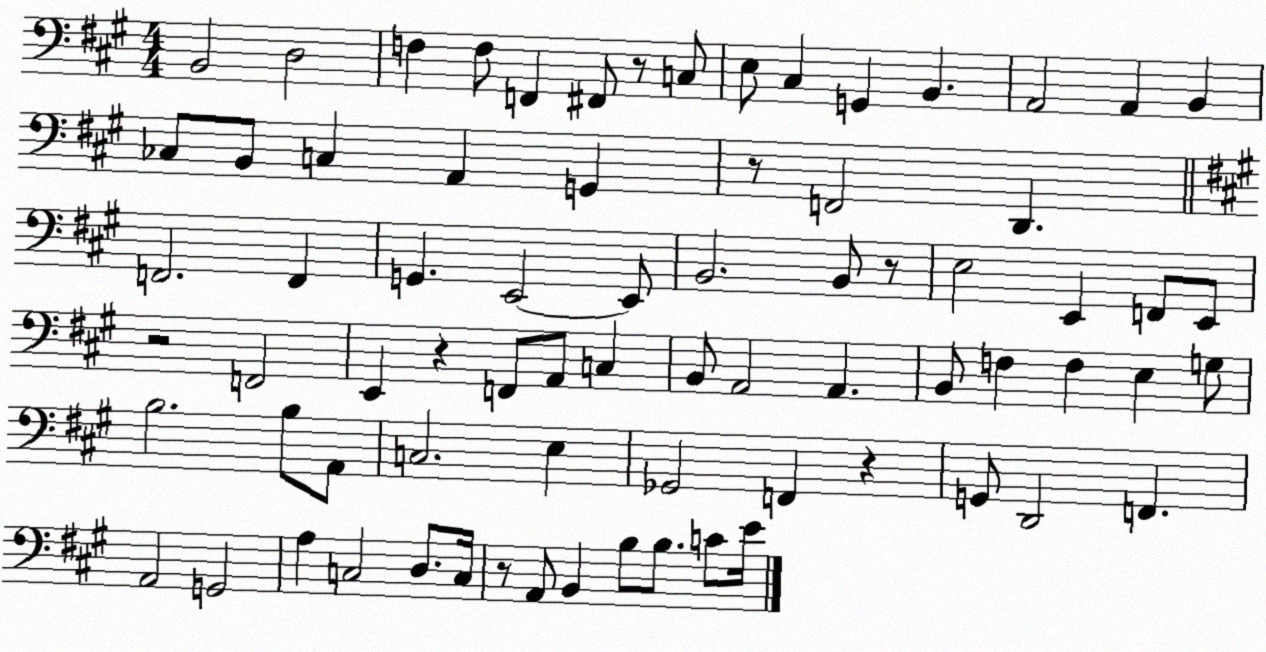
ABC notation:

X:1
T:
M:4/4
L:1/8
K:A clef=bass
B,,4 D,4 | =F,2 =F, =F,,2 ^F,, z =C, | E, C,2 =G,,2 B,,3 | A,,4 A,,2 B,,2 |
_C, B,, =C,2 A,,2 =G,,2 | z =F,,4 D,,3 ||
K:A clef=bass
=F,,6 =F,,2 | =G,,3 E,,4- E,, | B,,6 B,, z | E,4 E,,2 =F,, E,, |
z4 =F,,4 | E,,2 z2 =F,, A,, =C,2 | B,, A,,4 A,,3 | B,, =F,2 =F,2 E,2 =G, |
B,6 B, A,, | =C,6 E,2 | _G,,4 =F,,2 z2 | =G,, D,,4 =F,,3 |
A,,4 =G,,4 | A,2 =C,4 D,3/2 =C,/2 | z A,, B,,2 B, B,3/2 =C E/2 |]